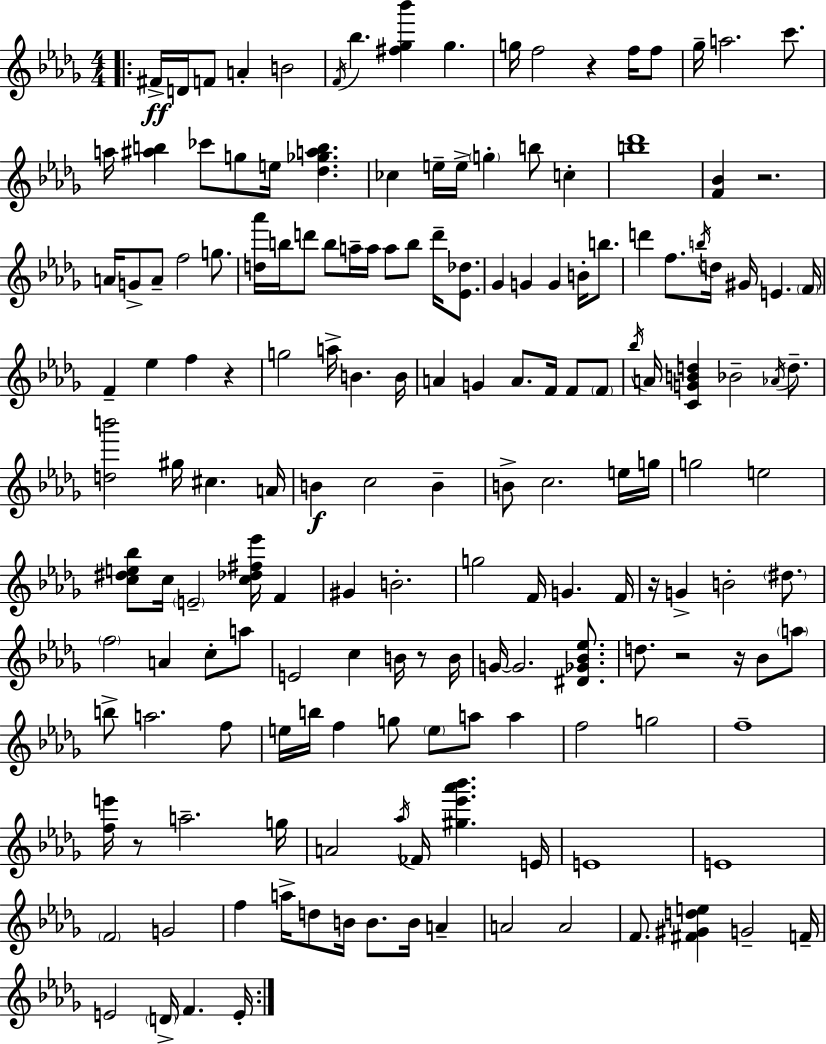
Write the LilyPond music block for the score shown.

{
  \clef treble
  \numericTimeSignature
  \time 4/4
  \key bes \minor
  \repeat volta 2 { \bar ".|:" fis'16->\ff d'16 f'8 a'4-. b'2 | \acciaccatura { f'16 } bes''4. <fis'' ges'' bes'''>4 ges''4. | g''16 f''2 r4 f''16 f''8 | ges''16-- a''2. c'''8. | \break a''16 <ais'' b''>4 ces'''8 g''8 e''16 <des'' ges'' a'' b''>4. | ces''4 e''16-- e''16-> \parenthesize g''4-. b''8 c''4-. | <b'' des'''>1 | <f' bes'>4 r2. | \break a'16 g'8-> a'8-- f''2 g''8. | <d'' aes'''>16 b''16 d'''8 b''8 a''16-- a''16 a''8 b''8 d'''16-- <ees' des''>8. | ges'4 g'4 g'4 b'16-. b''8. | d'''4 f''8. \acciaccatura { b''16 } d''16 gis'16 e'4. \parenthesize f'16 | \break f'4-- ees''4 f''4 r4 | g''2 a''16-> b'4. b'16 | a'4 g'4 a'8. f'16 f'8 \parenthesize f'8 | \acciaccatura { bes''16 } a'16 <c' g' b' d''>4 bes'2-- \acciaccatura { aes'16 } d''8.-- | \break <d'' b'''>2 gis''16 cis''4. a'16 | b'4\f c''2 b'4-- | b'8-> c''2. e''16 g''16 | g''2 e''2 | \break <c'' dis'' e'' bes''>8 c''16 \parenthesize e'2-- <c'' des'' fis'' ees'''>16 f'4 | gis'4 b'2.-. | g''2 f'16 g'4. f'16 | r16 g'4-> b'2-. \parenthesize dis''8. | \break \parenthesize f''2 a'4 c''8-. a''8 | e'2 c''4 b'16 r8 b'16 | g'16~ g'2. <dis' ges' bes' ees''>8. | d''8. r2 r16 bes'8 \parenthesize a''8 | \break b''8-> a''2. f''8 | e''16 b''16 f''4 g''8 \parenthesize e''8 a''8 a''4 | f''2 g''2 | f''1-- | \break <f'' e'''>16 r8 a''2.-- g''16 | a'2 \acciaccatura { aes''16 } fes'16 <gis'' ees''' aes''' bes'''>4. e'16 | e'1 | e'1 | \break \parenthesize f'2 g'2 | f''4 a''16-> d''8 b'16 b'8. b'16 a'4-- | a'2 a'2 | f'8. <fis' gis' d'' e''>4 g'2-- f'16-- | \break e'2 \parenthesize d'16-> f'4. e'16-. | }
}